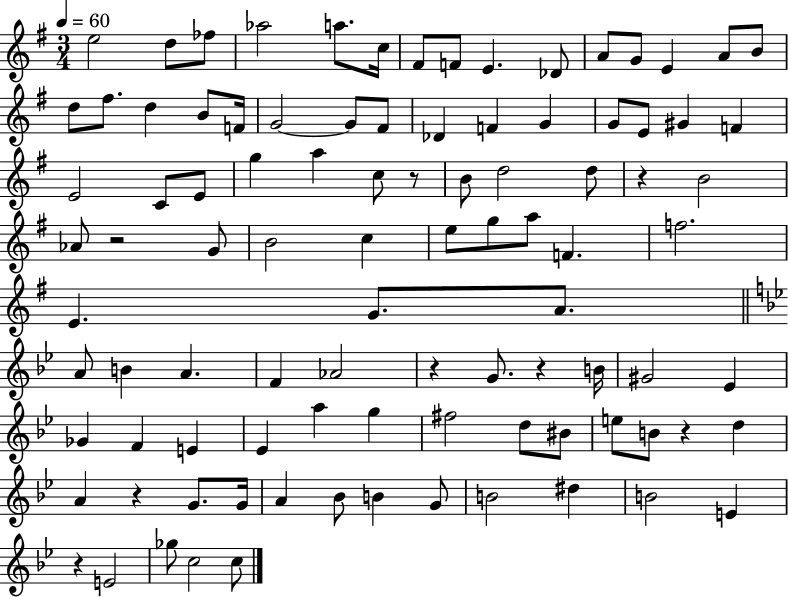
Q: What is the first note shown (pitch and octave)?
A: E5